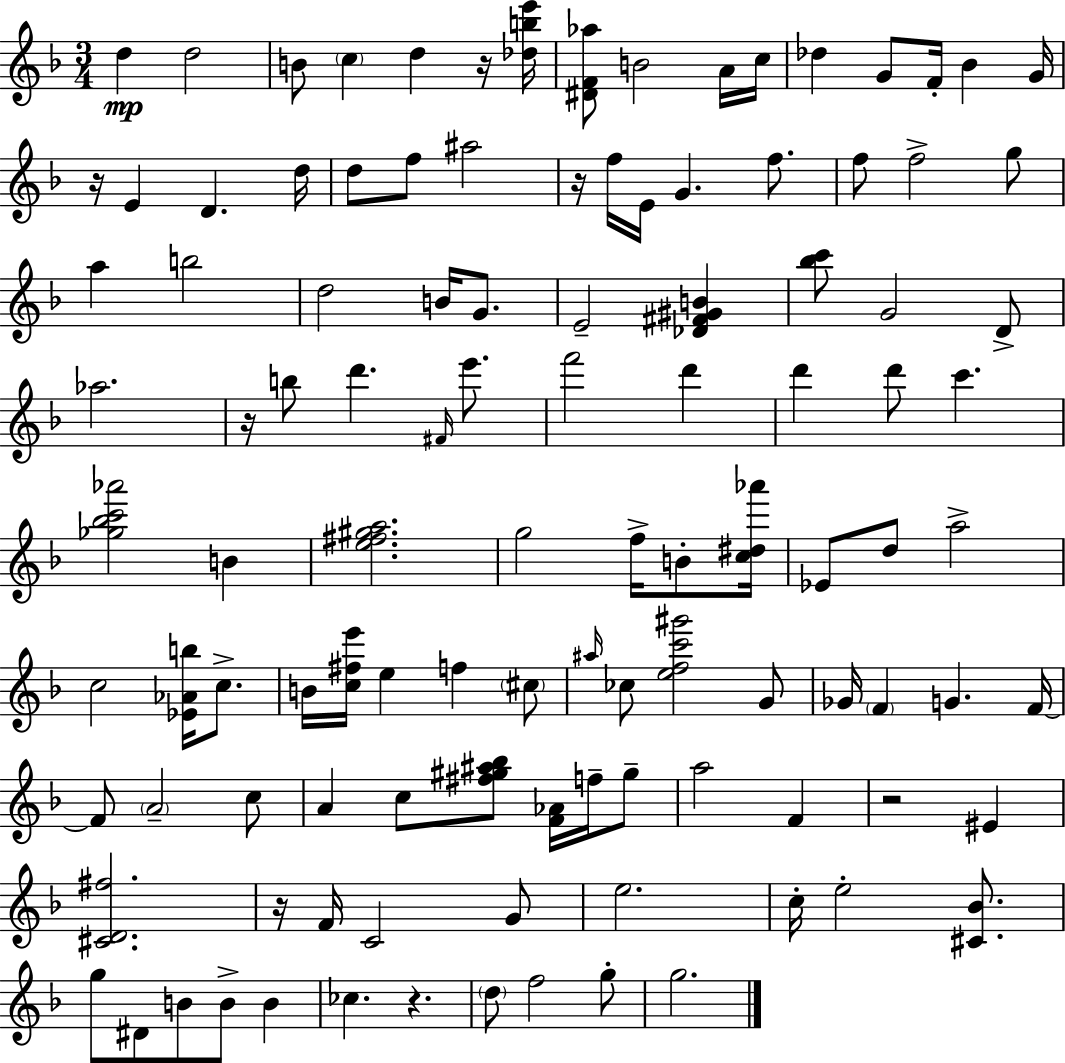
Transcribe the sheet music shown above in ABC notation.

X:1
T:
M:3/4
L:1/8
K:Dm
!mp!d2 d4 | =B c2 d2 z/2 [_d=be']/2 | [^DF_a] =B4 =A/2 c/2 | _d2 G .F/2 B2 G/2 |
z/2 E2 D3 d/2 | d f ^a4 | z/2 f/2 E/2 G3 f3/2 | f !accent!f4 g |
a2 =b4 | d4 =B/2 G3/2 | !tenuto!E4 [_D^F^G=B]2 | [bc'] G4 !accent!D |
_a6 | z/2 =b d'3 {^F/2} e'3/2 | f'4 d'2 | d'2 d' c'3 |
[_gbc'_a']4 =B2 | [e^f^ga]6 | g4 !accent!f/2 .=B [c^d_a']/2 | _E d !accent!a4 |
c4 [_E_A=b]/2 !accent!c3/2 | =B/2 [c^fe']/2 e2 =f2 ^c | {^a/2} _c [ef=c'^g']4 =G | _G/2 F2 =G3 F/2- |
F !tenuto!A4 c | A2 c [^f^g^ab] [=F_A]/2 !tenuto!=f/2 !tenuto!^g | a4 F2 | z4 ^E2 |
[^CD^f]6 | z/2 F/2 C4 G | e6 | .c/2 .e4 [^CB]3/2 |
g ^D =B !accent!=B =B2 | _c3 z3 | d f4 .g | g6 |]